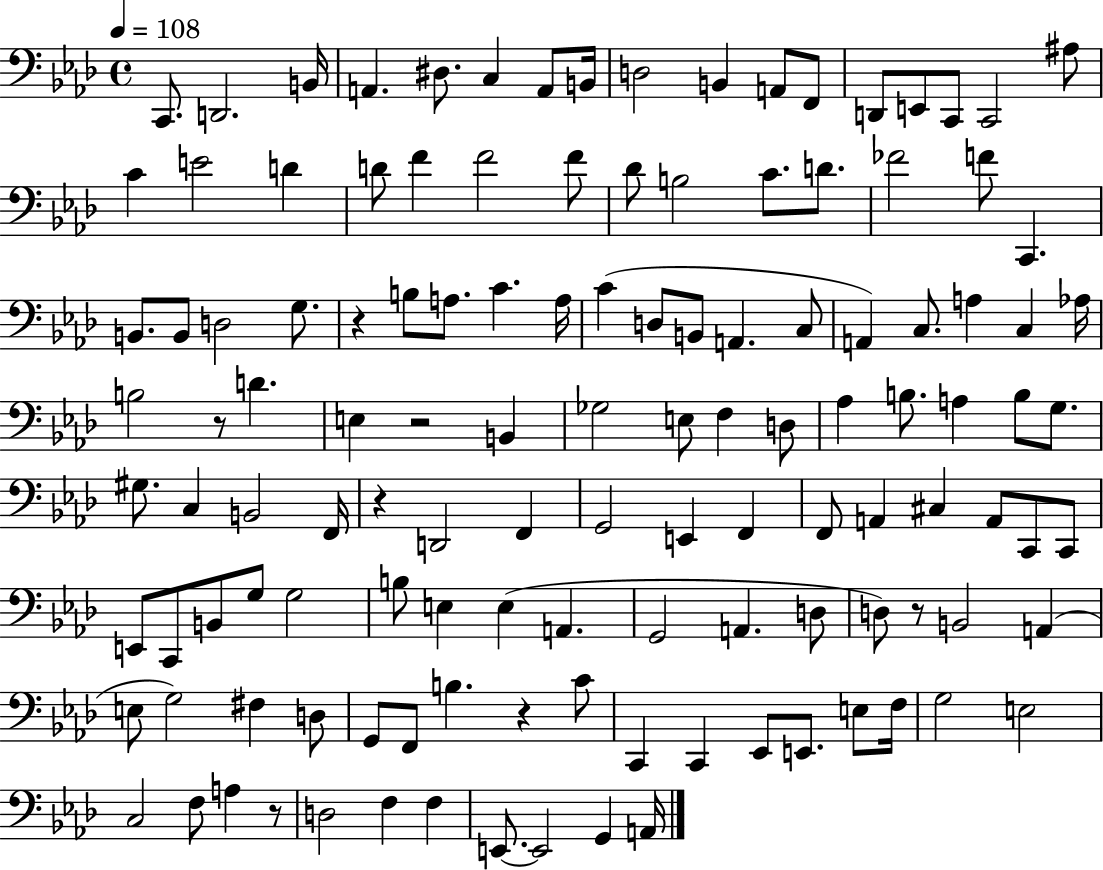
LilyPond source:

{
  \clef bass
  \time 4/4
  \defaultTimeSignature
  \key aes \major
  \tempo 4 = 108
  c,8. d,2. b,16 | a,4. dis8. c4 a,8 b,16 | d2 b,4 a,8 f,8 | d,8 e,8 c,8 c,2 ais8 | \break c'4 e'2 d'4 | d'8 f'4 f'2 f'8 | des'8 b2 c'8. d'8. | fes'2 f'8 c,4. | \break b,8. b,8 d2 g8. | r4 b8 a8. c'4. a16 | c'4( d8 b,8 a,4. c8 | a,4) c8. a4 c4 aes16 | \break b2 r8 d'4. | e4 r2 b,4 | ges2 e8 f4 d8 | aes4 b8. a4 b8 g8. | \break gis8. c4 b,2 f,16 | r4 d,2 f,4 | g,2 e,4 f,4 | f,8 a,4 cis4 a,8 c,8 c,8 | \break e,8 c,8 b,8 g8 g2 | b8 e4 e4( a,4. | g,2 a,4. d8 | d8) r8 b,2 a,4( | \break e8 g2) fis4 d8 | g,8 f,8 b4. r4 c'8 | c,4 c,4 ees,8 e,8. e8 f16 | g2 e2 | \break c2 f8 a4 r8 | d2 f4 f4 | e,8.~ e,2 g,4 a,16 | \bar "|."
}